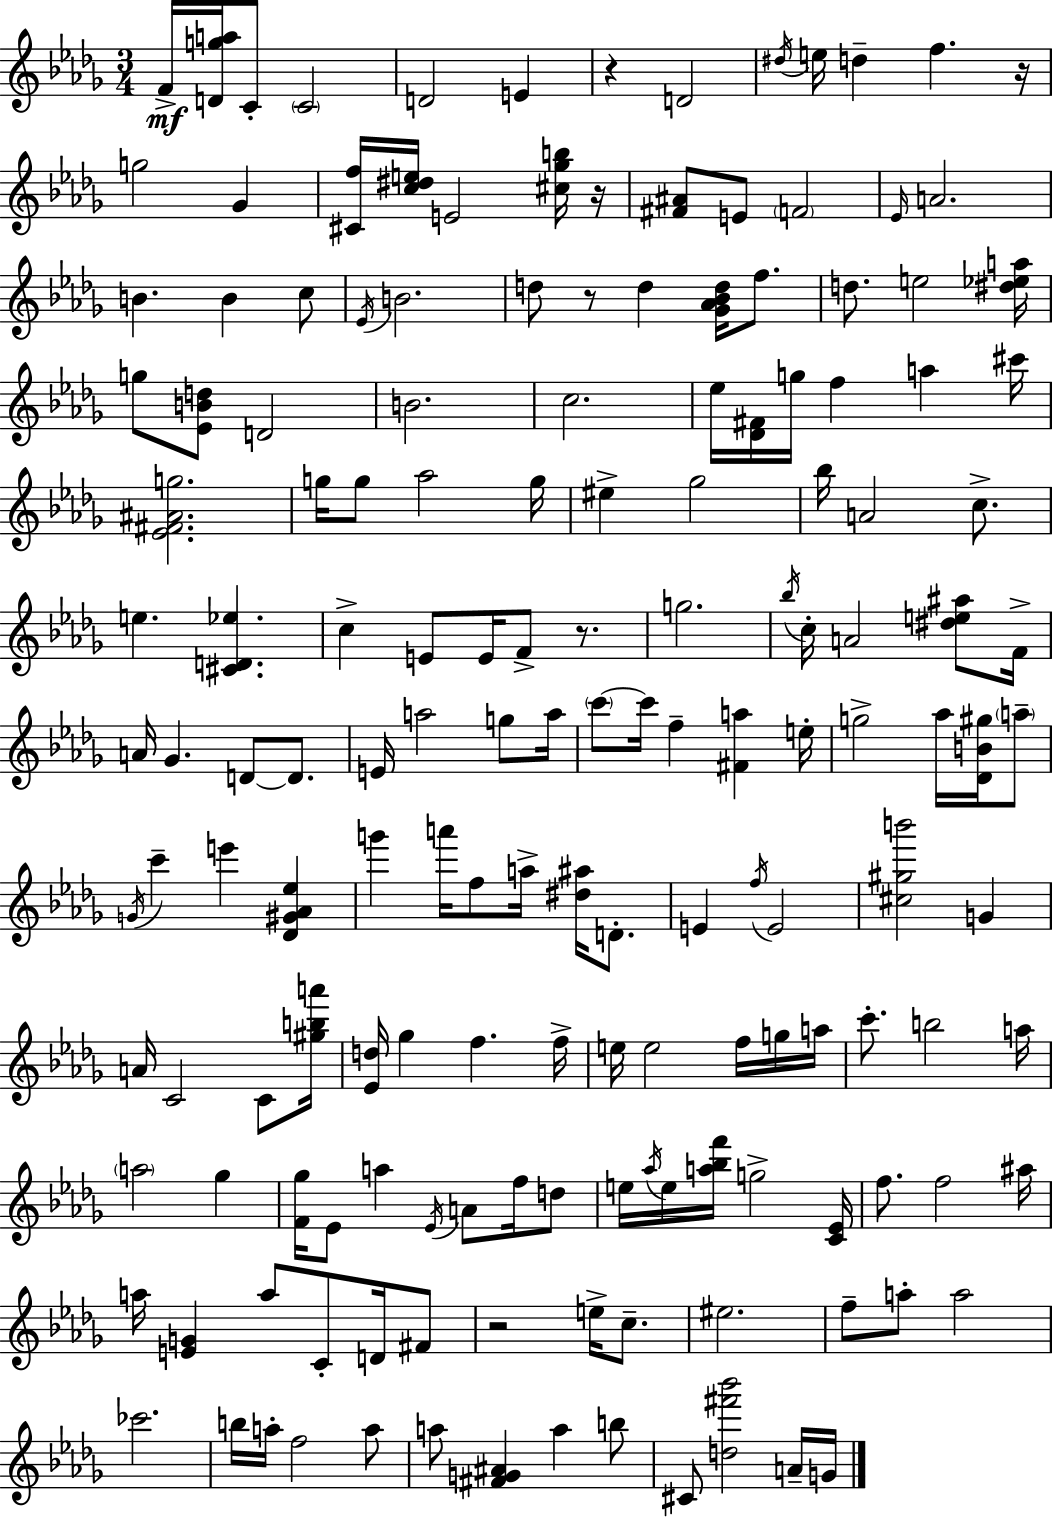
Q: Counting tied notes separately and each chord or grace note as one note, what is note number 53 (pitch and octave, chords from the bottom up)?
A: Bb5